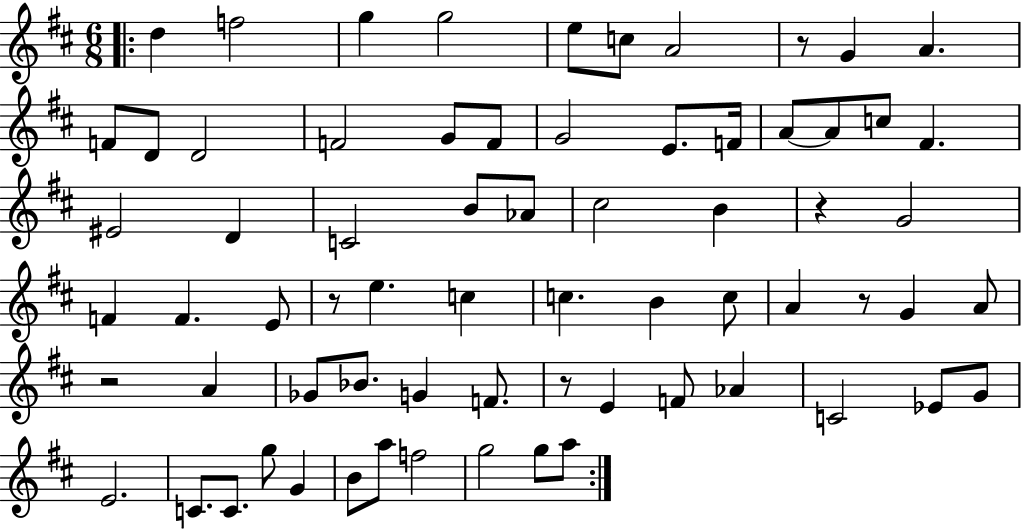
{
  \clef treble
  \numericTimeSignature
  \time 6/8
  \key d \major
  \repeat volta 2 { \bar ".|:" d''4 f''2 | g''4 g''2 | e''8 c''8 a'2 | r8 g'4 a'4. | \break f'8 d'8 d'2 | f'2 g'8 f'8 | g'2 e'8. f'16 | a'8~ a'8 c''8 fis'4. | \break eis'2 d'4 | c'2 b'8 aes'8 | cis''2 b'4 | r4 g'2 | \break f'4 f'4. e'8 | r8 e''4. c''4 | c''4. b'4 c''8 | a'4 r8 g'4 a'8 | \break r2 a'4 | ges'8 bes'8. g'4 f'8. | r8 e'4 f'8 aes'4 | c'2 ees'8 g'8 | \break e'2. | c'8. c'8. g''8 g'4 | b'8 a''8 f''2 | g''2 g''8 a''8 | \break }
}